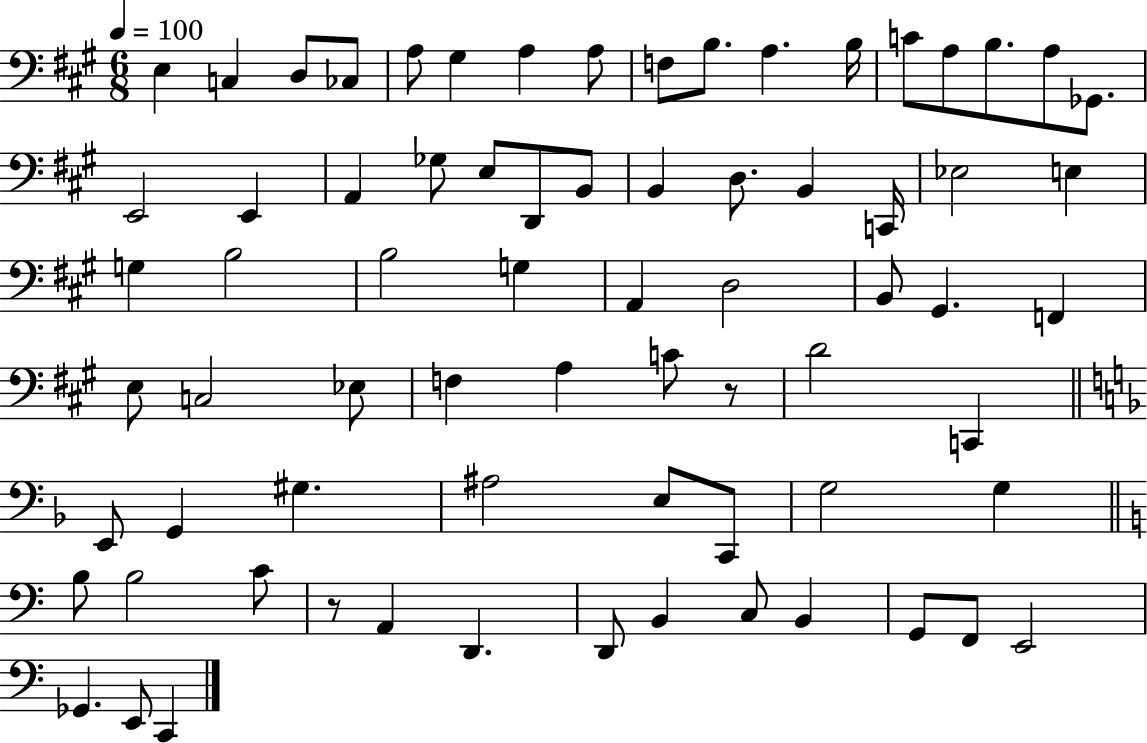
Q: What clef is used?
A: bass